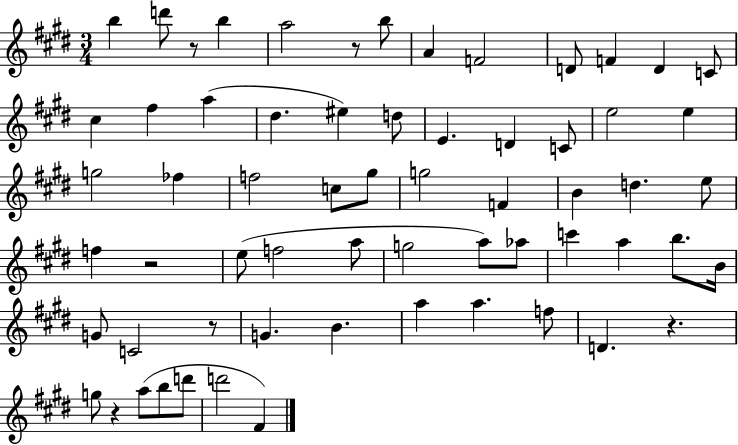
X:1
T:
M:3/4
L:1/8
K:E
b2 =d' z b2 | a4 z b | A2 =F4 | =D =F2 =D2 =C |
c2 f2 (a2 | d3 ^e2) =d | E3 =D2 =C | e4 e2 |
=g4 _f2 | =f4 =c g | =g4 =F2 | B2 =d3 e |
=f2 z4 | (e =f4 a | =g4 a) _a | =c'2 a2 b3/2 B/2 |
=G =C4 z | =G3 B3 | a2 a3 =f | =D3 z3 |
=g z2 (a b =d' | =d'4 F2) |]